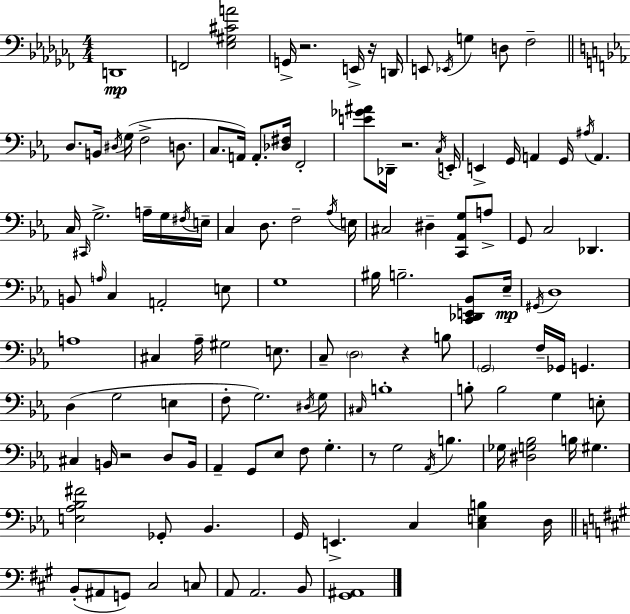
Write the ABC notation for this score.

X:1
T:
M:4/4
L:1/8
K:Abm clef=bass
!mp!=D,,8 | =F,,4 [E,^G,^C=A]4 | !accent!=G,,/2 z6 !accent!=E,,/2 z/2 =D,,/2 | =E,, {/_E,,/2} =G,2 =D, !tenuto!F,4 ||
K:Eb clef=bass
D,3/2 =B,,/2 {/^D,/2} (G,/2 !accent!F,4 =D,3/2 | C,3/2 =A,,/2) .=A,,3/2 [_D,^F,]/2 .=F,,4 | [=E_G^A] !tenuto!_D,,/2 z6 {/C,/2} .=E,,/2 | !accent!=E,,2 G,,/2 =A,,2 G,,/2 {/^A,/2} =A,,3 |
C,/2 {^C,,/2} !accent!G,6 !tenuto!=A,/2 G,/2 {/^F,/2} !tenuto!=E,/2 | C,2 D,3/2 !tenuto!F,4 {/A,/2} =E,/2 | ^C,4 !tenuto!^D,2 [=C,,A,,G,] !accent!=A, | G,, C,4 _D,,3 |
=B,, {=A,/2} C,2 .=A,,4 =E, | G,8 | ^B,/2 !tenuto!=B,6 [C,,_D,,=E,,_B,,] !mp!!tenuto!_E,/2 | {/^G,,/2} D,8 |
=A,8 | ^C,2 !tenuto!A,/2 ^G,4 =E,3/2 | !tenuto!C, D,4 z2 =B, | G,,4 !tenuto!F,/2 _G,,/2 =G,,3 |
(D,2 G,4 =E,2 | .F, G,6) {/^D,/2} G, | {^C,/2} .=B,8 | .=B, =B,4 G,2 .=E, |
^C,2 =B,,/2 z4 D, =B,,/2 | !tenuto!A,,2 G,, E, F, .G,3 | z G,4 {/A,,/2} =B,3 | _G,/2 [^D,=G,B,]4 =B,/2 ^G,3 |
[=E,A,B,^F]4 ._G,, B,,3 | G,,/2 !accent!=E,,3 C,2 [C,=E,=B,]2 D,/2 ||
K:A clef=bass
(.B,, ^A,, =G,,) C,4 =C, | A,, A,,6 B,, | [G,,^A,,]8 |]